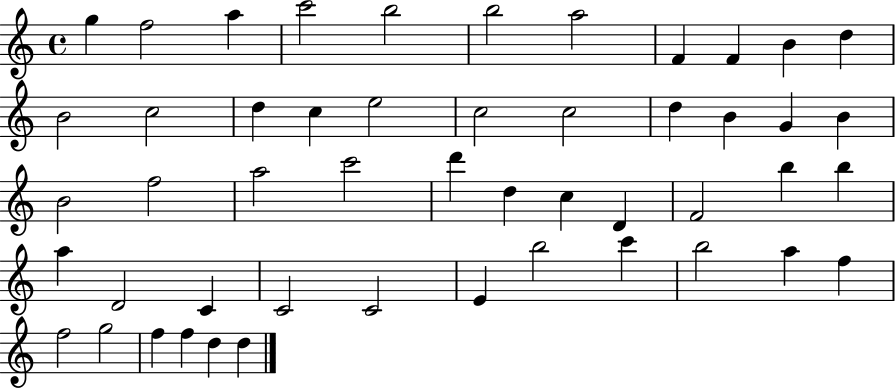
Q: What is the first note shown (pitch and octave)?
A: G5